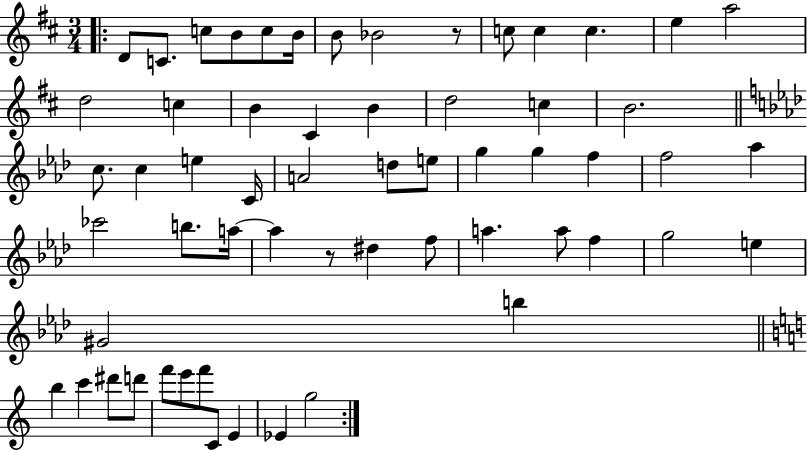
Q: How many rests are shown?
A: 2